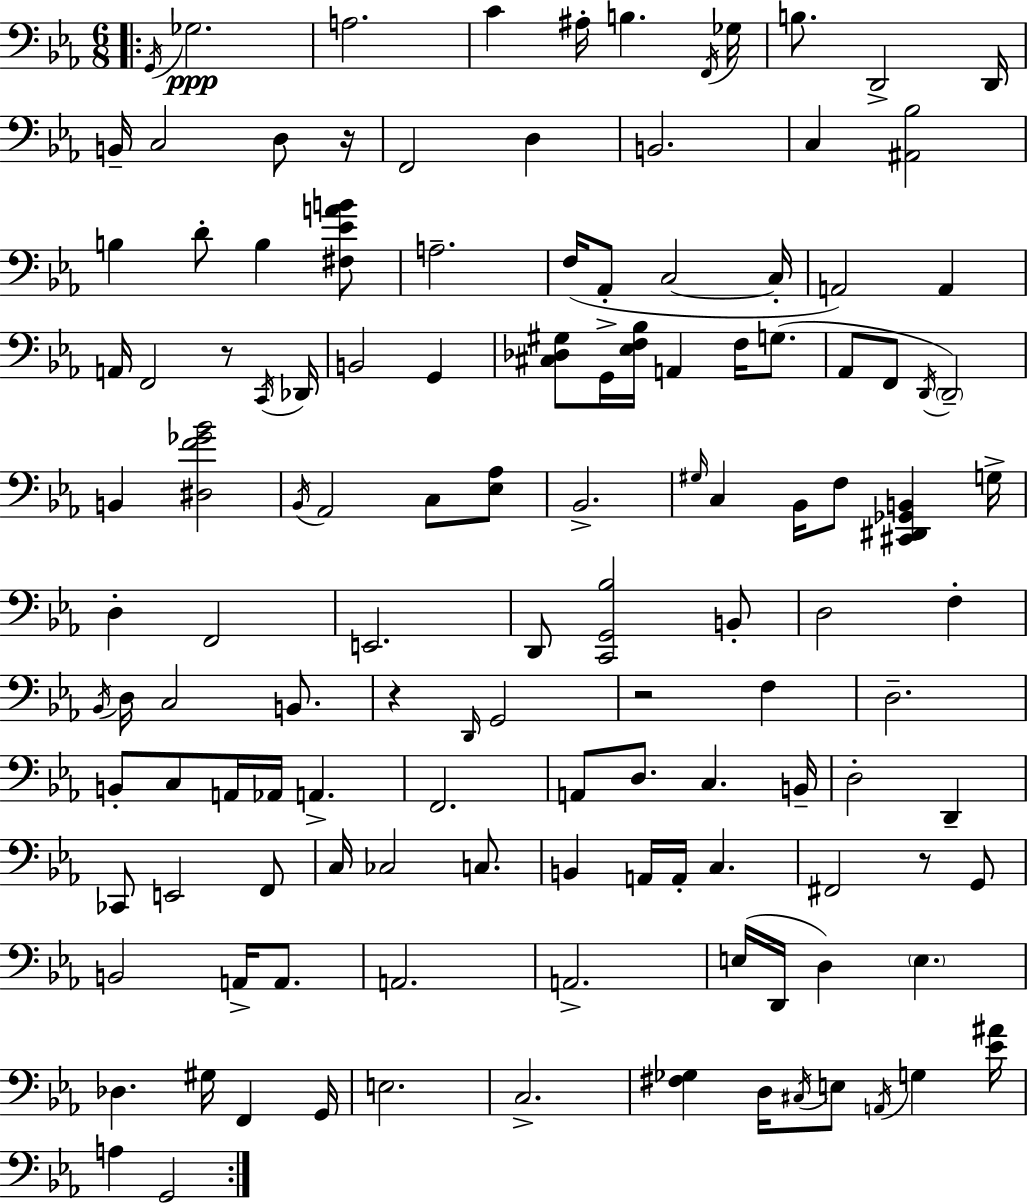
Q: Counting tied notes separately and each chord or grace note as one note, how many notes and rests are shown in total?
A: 128